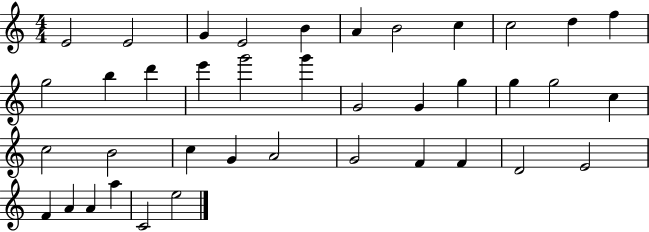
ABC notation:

X:1
T:
M:4/4
L:1/8
K:C
E4 E4 | G2 E4 B2 | A2 B4 c2 | c4 d2 f2 |
g4 b2 d'2 | e'2 g'4 g'2 | G4 G2 g2 | g2 g4 c2 |
c4 B4 | c2 G2 A4 | G4 F2 F2 | D4 E4 |
F2 A2 A2 a2 | C4 e4 |]